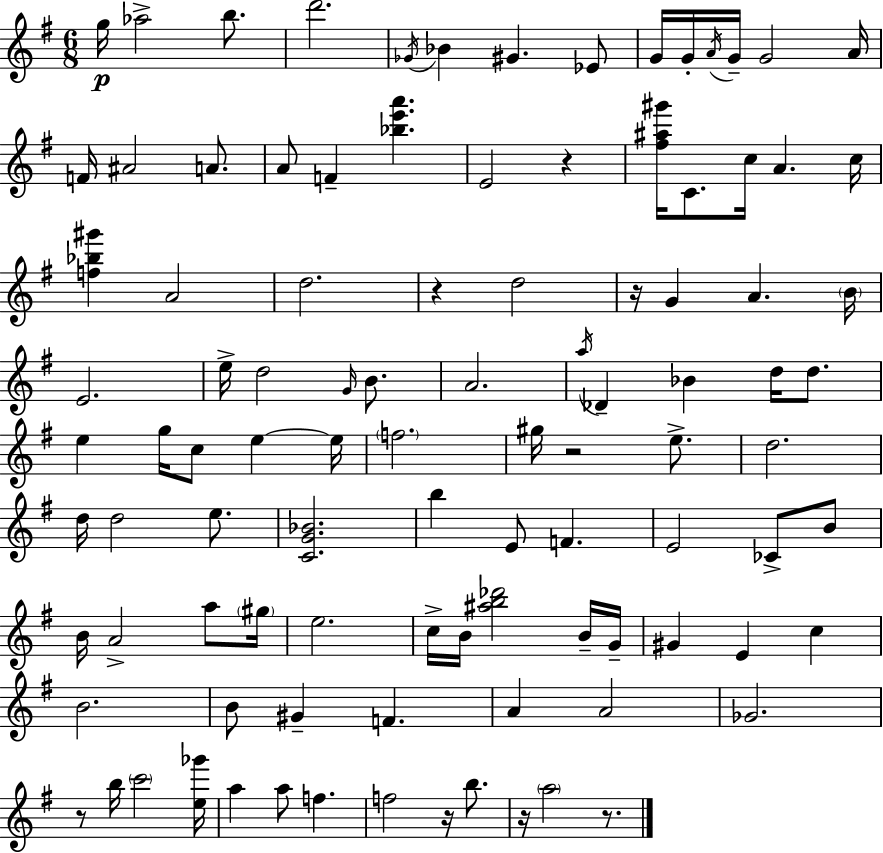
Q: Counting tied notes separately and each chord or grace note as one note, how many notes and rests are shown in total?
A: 100